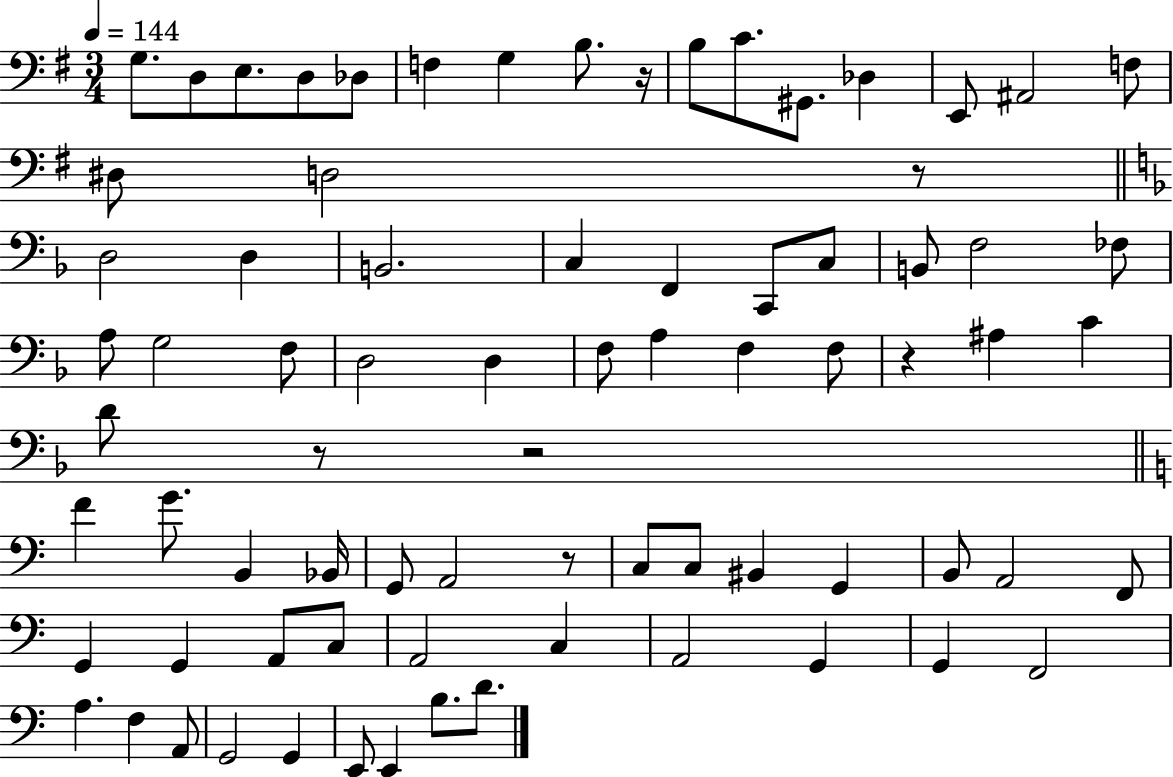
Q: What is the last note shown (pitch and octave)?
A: D4